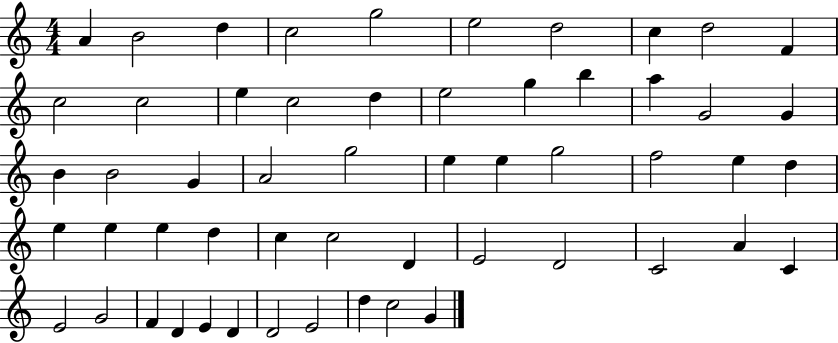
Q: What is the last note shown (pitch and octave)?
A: G4